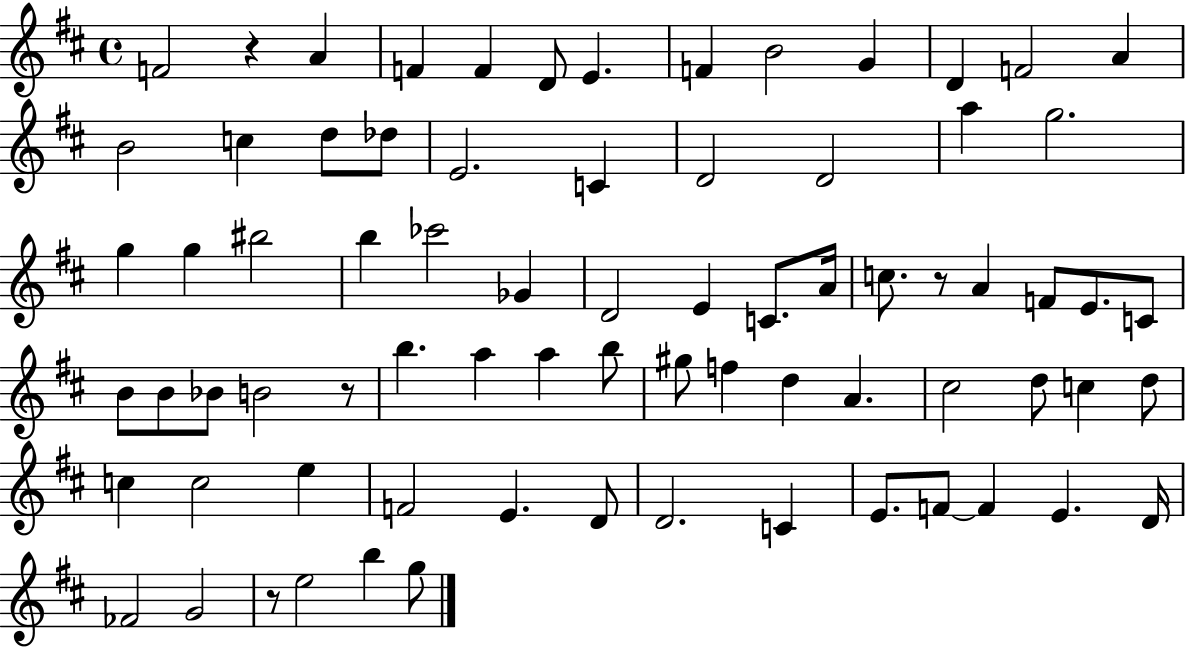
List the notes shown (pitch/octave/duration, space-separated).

F4/h R/q A4/q F4/q F4/q D4/e E4/q. F4/q B4/h G4/q D4/q F4/h A4/q B4/h C5/q D5/e Db5/e E4/h. C4/q D4/h D4/h A5/q G5/h. G5/q G5/q B#5/h B5/q Cb6/h Gb4/q D4/h E4/q C4/e. A4/s C5/e. R/e A4/q F4/e E4/e. C4/e B4/e B4/e Bb4/e B4/h R/e B5/q. A5/q A5/q B5/e G#5/e F5/q D5/q A4/q. C#5/h D5/e C5/q D5/e C5/q C5/h E5/q F4/h E4/q. D4/e D4/h. C4/q E4/e. F4/e F4/q E4/q. D4/s Fb4/h G4/h R/e E5/h B5/q G5/e